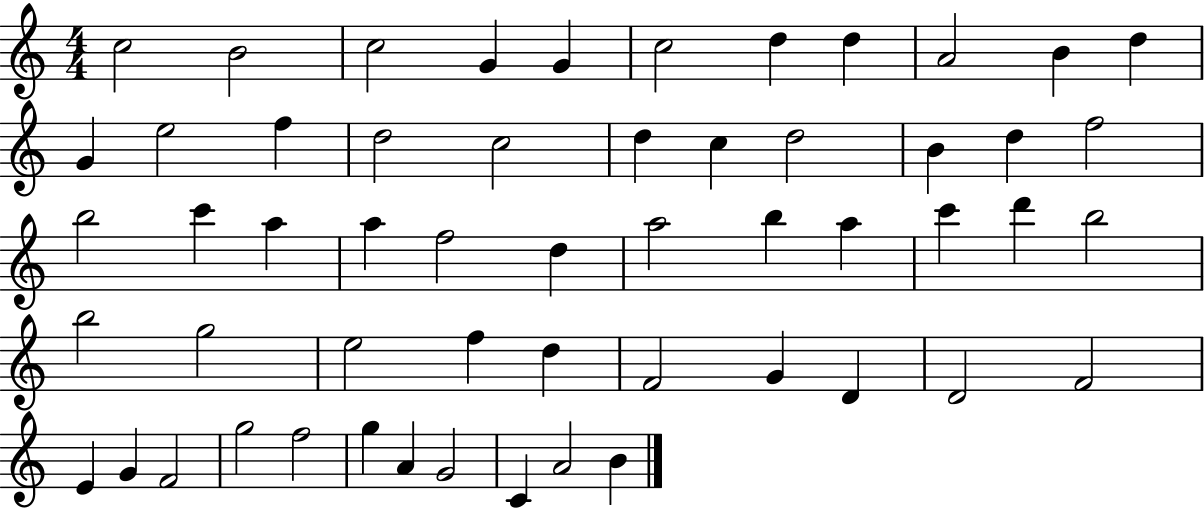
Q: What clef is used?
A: treble